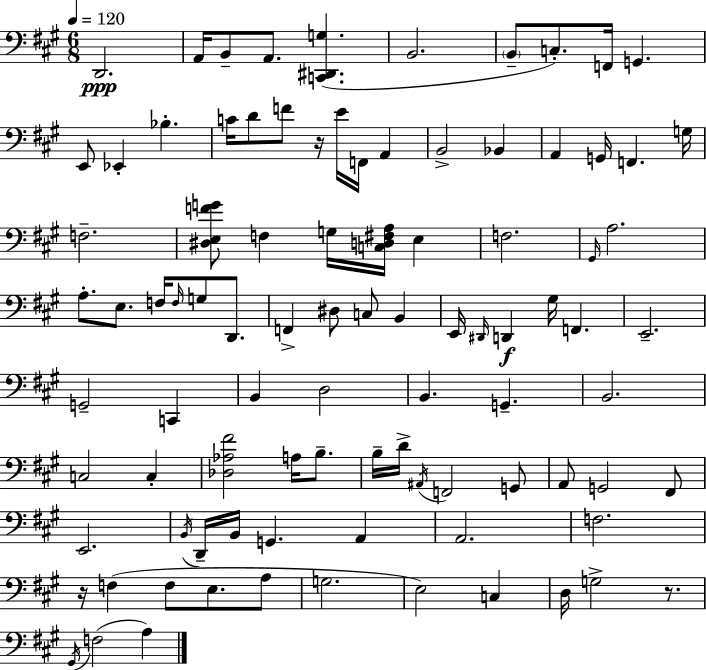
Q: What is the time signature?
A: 6/8